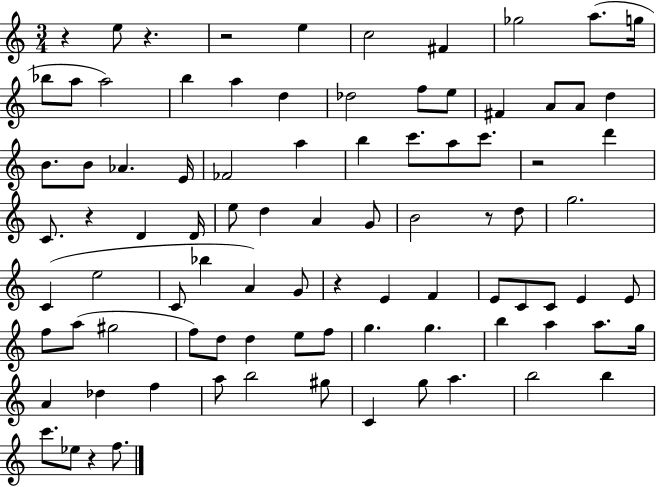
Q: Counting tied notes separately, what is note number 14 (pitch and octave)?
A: Db5